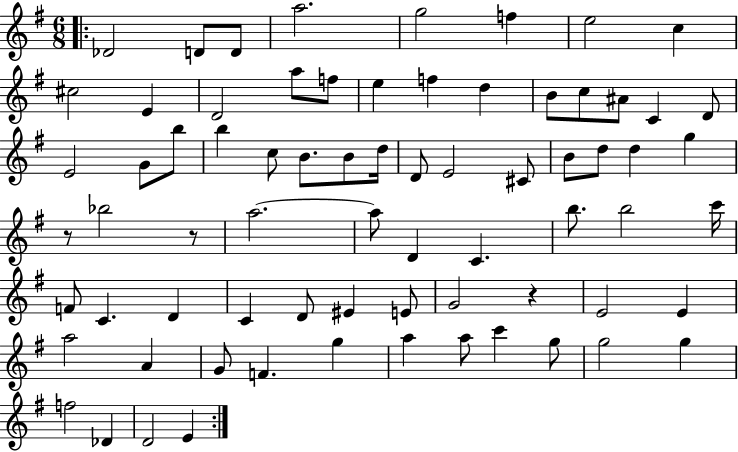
{
  \clef treble
  \numericTimeSignature
  \time 6/8
  \key g \major
  \repeat volta 2 { \bar ".|:" des'2 d'8 d'8 | a''2. | g''2 f''4 | e''2 c''4 | \break cis''2 e'4 | d'2 a''8 f''8 | e''4 f''4 d''4 | b'8 c''8 ais'8 c'4 d'8 | \break e'2 g'8 b''8 | b''4 c''8 b'8. b'8 d''16 | d'8 e'2 cis'8 | b'8 d''8 d''4 g''4 | \break r8 bes''2 r8 | a''2.~ | a''8 d'4 c'4. | b''8. b''2 c'''16 | \break f'8 c'4. d'4 | c'4 d'8 eis'4 e'8 | g'2 r4 | e'2 e'4 | \break a''2 a'4 | g'8 f'4. g''4 | a''4 a''8 c'''4 g''8 | g''2 g''4 | \break f''2 des'4 | d'2 e'4 | }
}